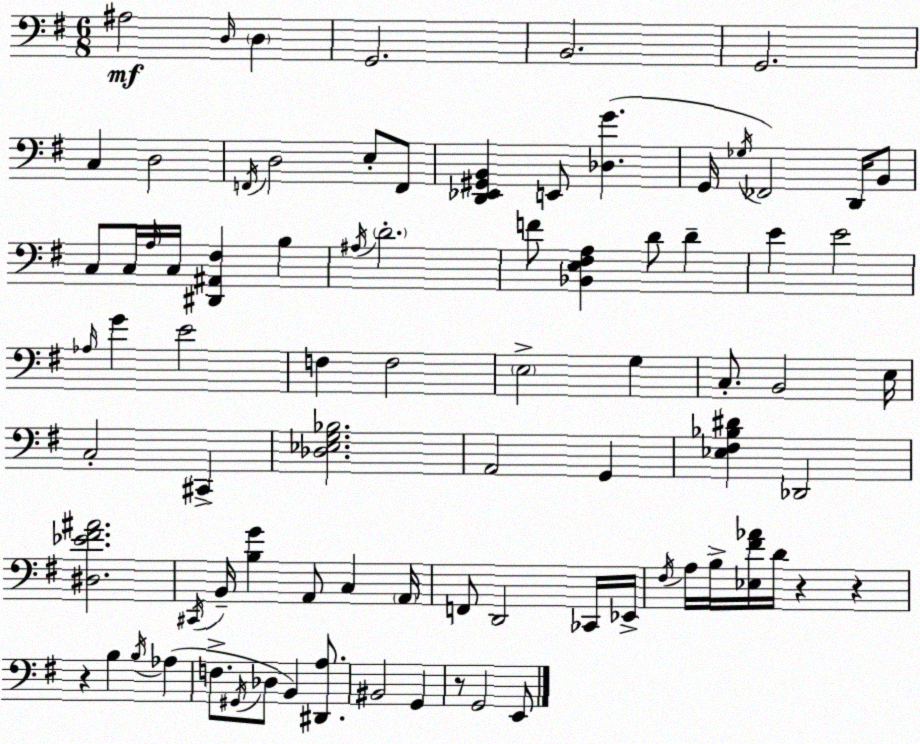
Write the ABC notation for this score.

X:1
T:
M:6/8
L:1/8
K:G clef=bass
!mf!^A,4 {D,/2} D,2 | G,,6 | B,,6 | G,,6 |
C,2 D,4 | {/=F,,/2} D,4 .E, =F,, | [D,,_E,,^G,,B,,]2 =E,, ([_D,=G]3 | G,,/2 {/_G,/2} _F,,4) D,,/2 B,, |
C, C,/2 {A,/2} C,/2 [^D,,^A,,F,]2 B,2 | {/^A,/2} .D6 | =F [_B,,E,^F,A,]2 D !tenuto!D2 | E2 E4 |
{_A,/2} G2 E4 | =F,2 =F,4 | !accent!E,4 G,2 | .C,3/2 B,,4 E,/2 |
.C,4 !accent!^C,,2 | [_D,_E,G,_B,]6 | A,,4 G,,2 | [_E,F,_B,^D]2 _D,,4 |
[^D,_EF^A]6 | {/^C,,/2} !tenuto!B,,/2 [B,G]2 A,, =C,2 A,,/2 | =F,, D,,4 _C,,/2 !accent!_E,,/2 | {/F,/2} A,/2 !accent!B,/2 [_E,F_A]/2 D/2 z2 z2 |
z2 B,2 {/B,/2} (_A,2 | !accent!=F,3/2 {/^G,,/2} _D, B,,2) [^D,,A,]3/2 | ^B,,4 G,,2 | z G,,4 E,, |]